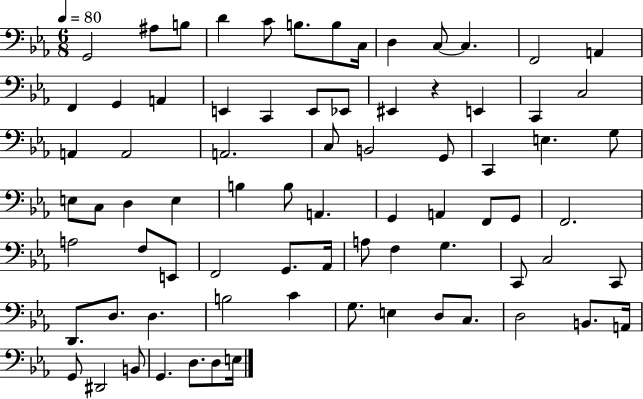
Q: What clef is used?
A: bass